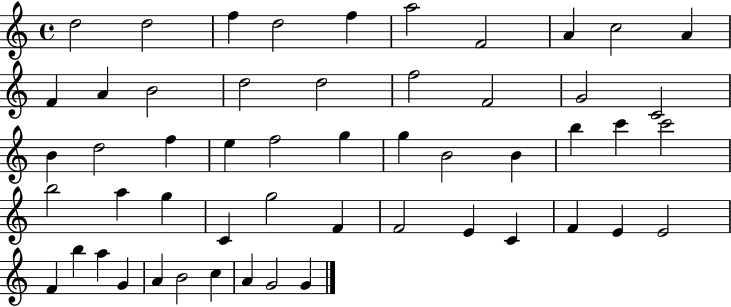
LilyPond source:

{
  \clef treble
  \time 4/4
  \defaultTimeSignature
  \key c \major
  d''2 d''2 | f''4 d''2 f''4 | a''2 f'2 | a'4 c''2 a'4 | \break f'4 a'4 b'2 | d''2 d''2 | f''2 f'2 | g'2 c'2 | \break b'4 d''2 f''4 | e''4 f''2 g''4 | g''4 b'2 b'4 | b''4 c'''4 c'''2 | \break b''2 a''4 g''4 | c'4 g''2 f'4 | f'2 e'4 c'4 | f'4 e'4 e'2 | \break f'4 b''4 a''4 g'4 | a'4 b'2 c''4 | a'4 g'2 g'4 | \bar "|."
}